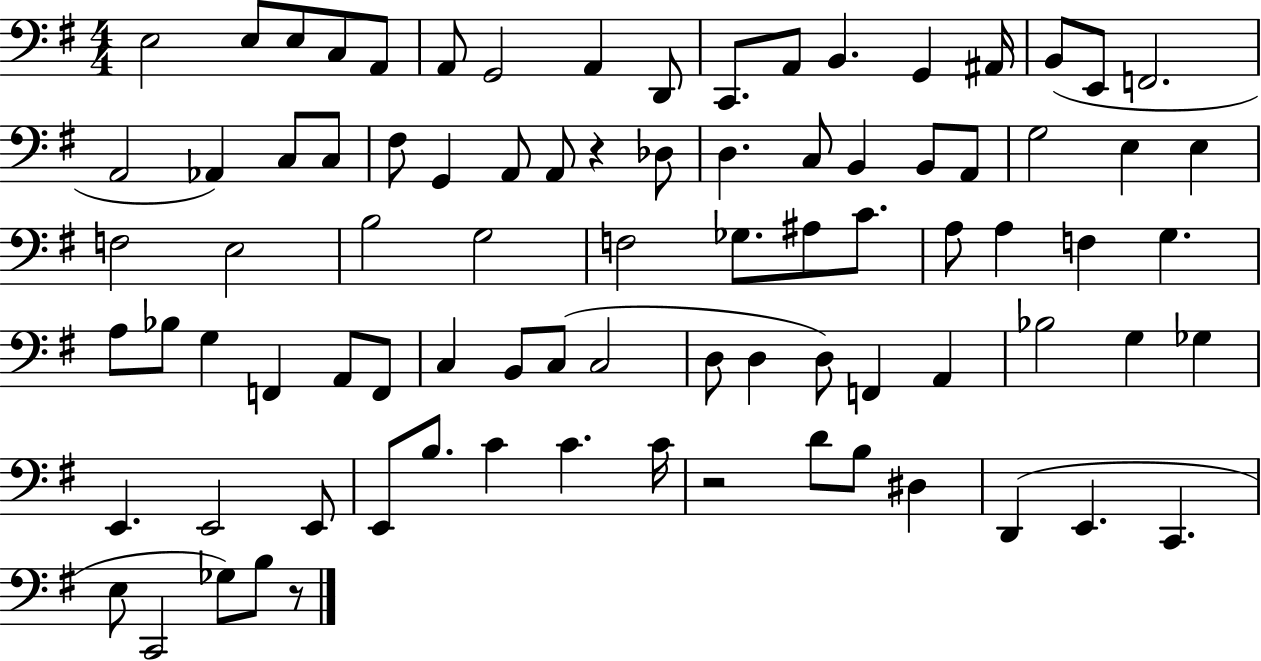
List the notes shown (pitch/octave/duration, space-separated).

E3/h E3/e E3/e C3/e A2/e A2/e G2/h A2/q D2/e C2/e. A2/e B2/q. G2/q A#2/s B2/e E2/e F2/h. A2/h Ab2/q C3/e C3/e F#3/e G2/q A2/e A2/e R/q Db3/e D3/q. C3/e B2/q B2/e A2/e G3/h E3/q E3/q F3/h E3/h B3/h G3/h F3/h Gb3/e. A#3/e C4/e. A3/e A3/q F3/q G3/q. A3/e Bb3/e G3/q F2/q A2/e F2/e C3/q B2/e C3/e C3/h D3/e D3/q D3/e F2/q A2/q Bb3/h G3/q Gb3/q E2/q. E2/h E2/e E2/e B3/e. C4/q C4/q. C4/s R/h D4/e B3/e D#3/q D2/q E2/q. C2/q. E3/e C2/h Gb3/e B3/e R/e